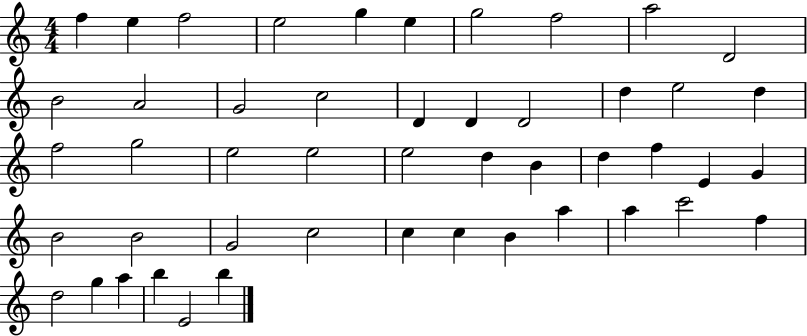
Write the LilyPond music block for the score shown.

{
  \clef treble
  \numericTimeSignature
  \time 4/4
  \key c \major
  f''4 e''4 f''2 | e''2 g''4 e''4 | g''2 f''2 | a''2 d'2 | \break b'2 a'2 | g'2 c''2 | d'4 d'4 d'2 | d''4 e''2 d''4 | \break f''2 g''2 | e''2 e''2 | e''2 d''4 b'4 | d''4 f''4 e'4 g'4 | \break b'2 b'2 | g'2 c''2 | c''4 c''4 b'4 a''4 | a''4 c'''2 f''4 | \break d''2 g''4 a''4 | b''4 e'2 b''4 | \bar "|."
}